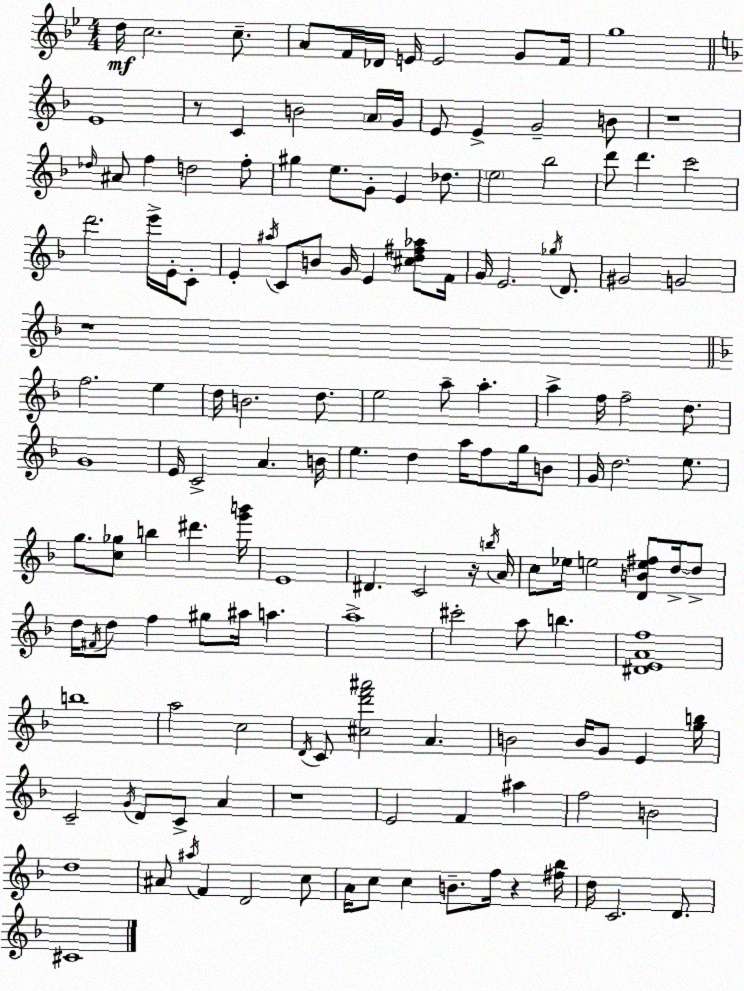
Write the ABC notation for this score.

X:1
T:
M:4/4
L:1/8
K:Gm
!mf!d/2 c6 !tenuto!c3/2 | A F/2 _D/2 =E/2 =E4 G F/2 | g8 ||
K:F
E8 | z C2 =B4 A/2 G/2 | E !accent!E2 !tenuto!G4 =B | z8 |
{_d/2} ^A f2 =d4 .f | ^g2 e3/2 .=G E2 _d3/2 | e4 b4 | d' d'3 c'4 |
d'6 !accent!e'/2 .E/2 .C | .E2 {/^a/2} C =B G/2 E2 [^cd^f_a] =F/2 | G/2 E6 {/_g/2} D3/2 | ^G4 =G4 |
z8 ||
K:F
f6 e2 | d/2 =B6 d3/2 | e4 !tenuto!a .a3 | !accent!a2 f/2 !tenuto!f4 d3/2 |
G8 | E/2 !accent!C4 A3 =B/2 | e3 d2 a/2 f g/2 =B | G/2 d6 e3/2 |
g3/2 [c_g] =b2 ^d'3 [=g'=b']/2 | E8 | ^D3 C4 z/2 {/=b/2} A/2 | c _e/2 =e4 [D=B=e^f] !accent!d/2- !accent!d |
d/2 {/^F/2} d =f2 ^g ^a/2 =a3 | !accent!a8 | .^c'4 a =b3 | [^DEAf]8 |
=b8 | a4 c4 | {/D/2} C [^cd'f'^a']4 =A3 | =B4 =B/2 G E2 [g=b]/2 |
!tenuto!C4 {/G/2} D !accent!C A2 | z8 | E4 F2 ^a2 | f4 =B4 |
d8 | ^A {/^a/2} F2 D4 c | A/2 c c2 !tenuto!=B3/2 f/2 z2 [^f_b]/2 | d/2 C6 D3/2 |
^C8 |]